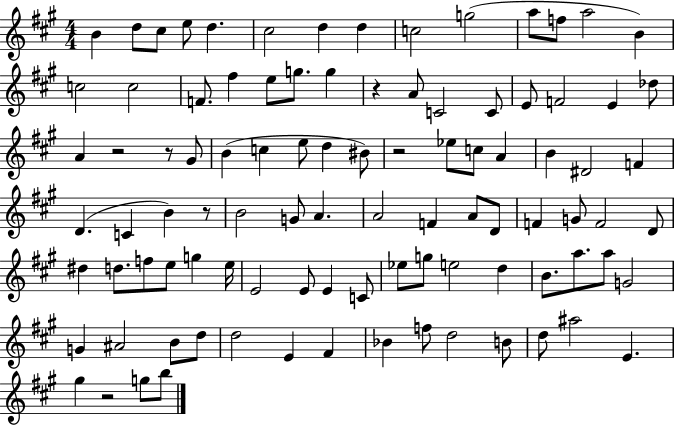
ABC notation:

X:1
T:
M:4/4
L:1/8
K:A
B2 d c e d3 | c4 d2 d2 | =c4 (=g4 | a =f a4 B2) |
=c4 =c4 | =F3/2 ^f2 e =g3/2 =g2 | z2 A =C4 =C | E =F4 E2 _d |
A2 z4 z G | (B2 =c2 e d2 ^B) | z4 _e =c A2 | B2 ^D4 =F2 |
(D3 =C2 B2) z | B4 =G A3 | A4 =F2 A D | =F2 =G =F4 D |
^d2 =d3/2 =f e =g2 e/2 | E4 E E2 =C | _e =g =e4 d2 | B3/2 a3/2 a =G4 |
=G2 ^A4 B d | d4 E2 F2 | _B2 =f d4 =B | d ^a4 E3 |
g2 z4 =g b |]